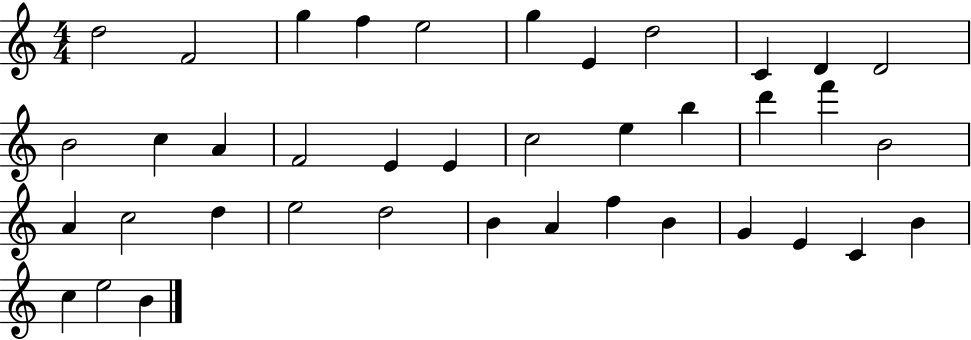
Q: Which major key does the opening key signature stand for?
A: C major